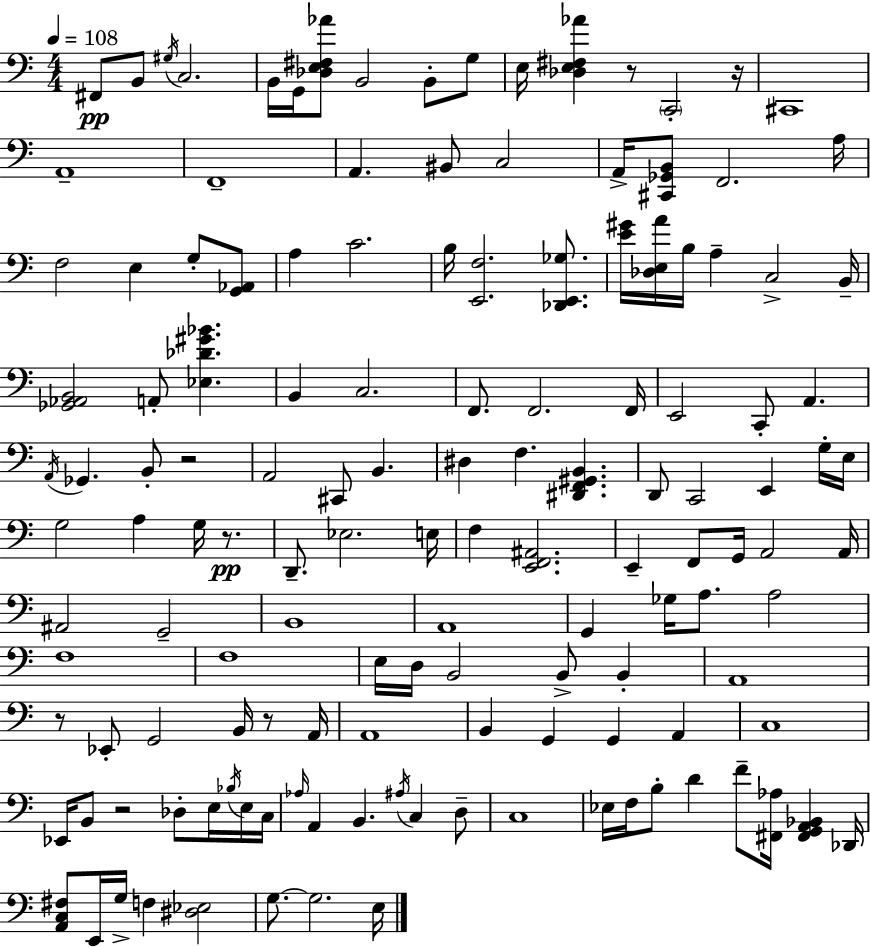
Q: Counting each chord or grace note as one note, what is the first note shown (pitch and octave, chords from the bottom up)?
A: F#2